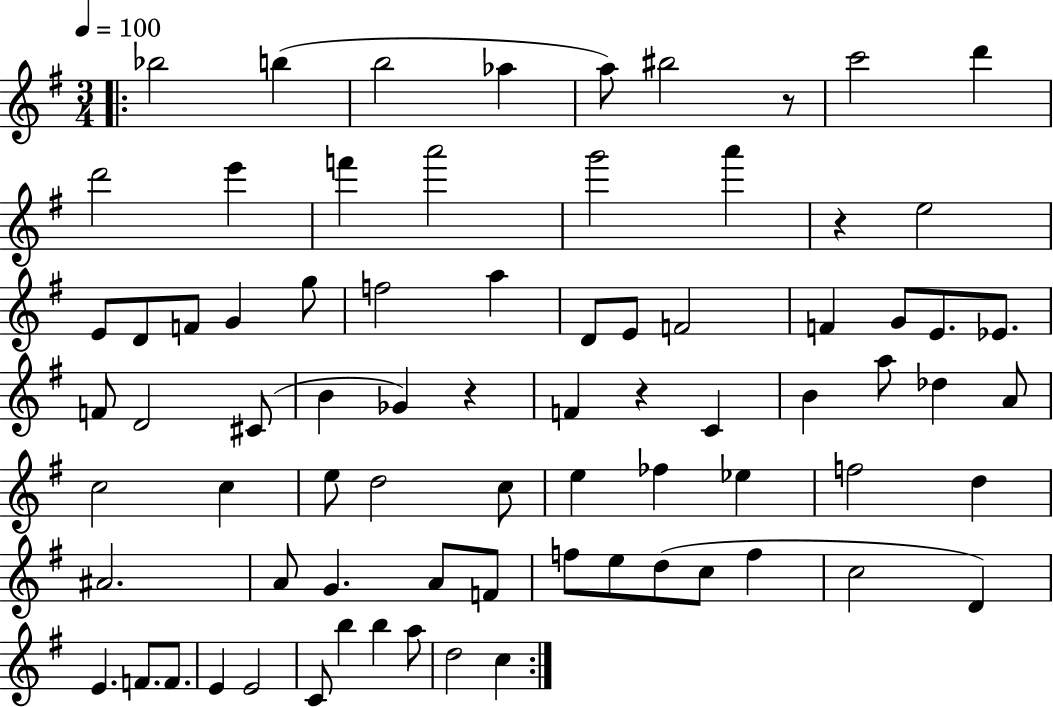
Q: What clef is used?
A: treble